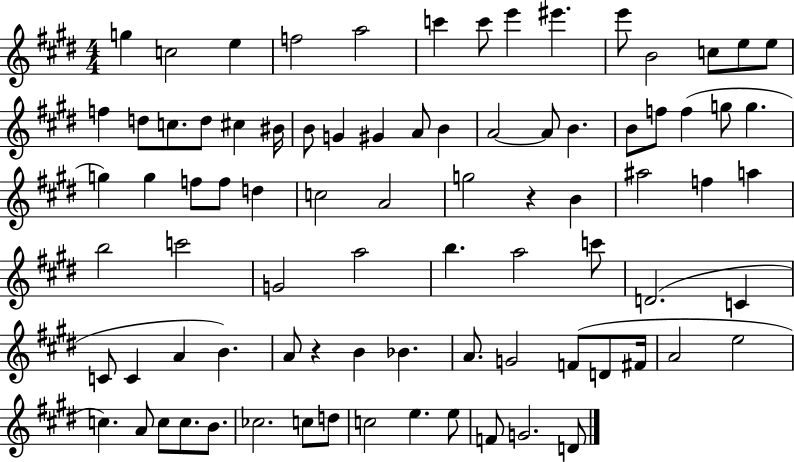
G5/q C5/h E5/q F5/h A5/h C6/q C6/e E6/q E#6/q. E6/e B4/h C5/e E5/e E5/e F5/q D5/e C5/e. D5/e C#5/q B#4/s B4/e G4/q G#4/q A4/e B4/q A4/h A4/e B4/q. B4/e F5/e F5/q G5/e G5/q. G5/q G5/q F5/e F5/e D5/q C5/h A4/h G5/h R/q B4/q A#5/h F5/q A5/q B5/h C6/h G4/h A5/h B5/q. A5/h C6/e D4/h. C4/q C4/e C4/q A4/q B4/q. A4/e R/q B4/q Bb4/q. A4/e. G4/h F4/e D4/e F#4/s A4/h E5/h C5/q. A4/e C5/e C5/e. B4/e. Cb5/h. C5/e D5/e C5/h E5/q. E5/e F4/e G4/h. D4/e